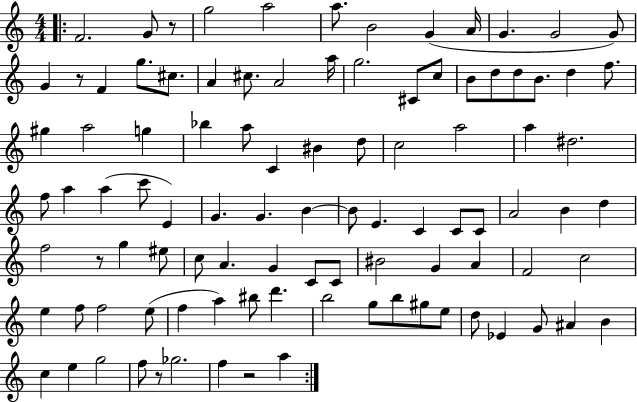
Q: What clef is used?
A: treble